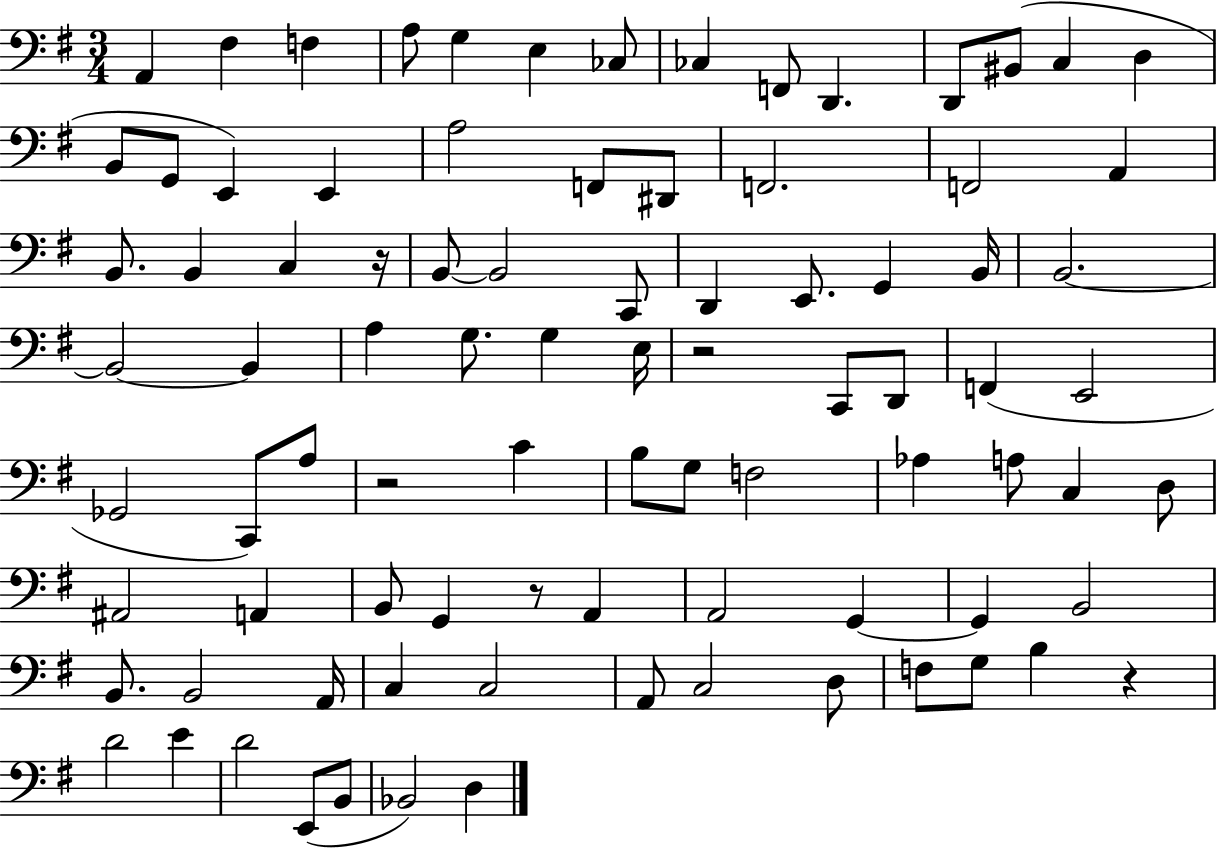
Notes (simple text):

A2/q F#3/q F3/q A3/e G3/q E3/q Cb3/e Cb3/q F2/e D2/q. D2/e B#2/e C3/q D3/q B2/e G2/e E2/q E2/q A3/h F2/e D#2/e F2/h. F2/h A2/q B2/e. B2/q C3/q R/s B2/e B2/h C2/e D2/q E2/e. G2/q B2/s B2/h. B2/h B2/q A3/q G3/e. G3/q E3/s R/h C2/e D2/e F2/q E2/h Gb2/h C2/e A3/e R/h C4/q B3/e G3/e F3/h Ab3/q A3/e C3/q D3/e A#2/h A2/q B2/e G2/q R/e A2/q A2/h G2/q G2/q B2/h B2/e. B2/h A2/s C3/q C3/h A2/e C3/h D3/e F3/e G3/e B3/q R/q D4/h E4/q D4/h E2/e B2/e Bb2/h D3/q